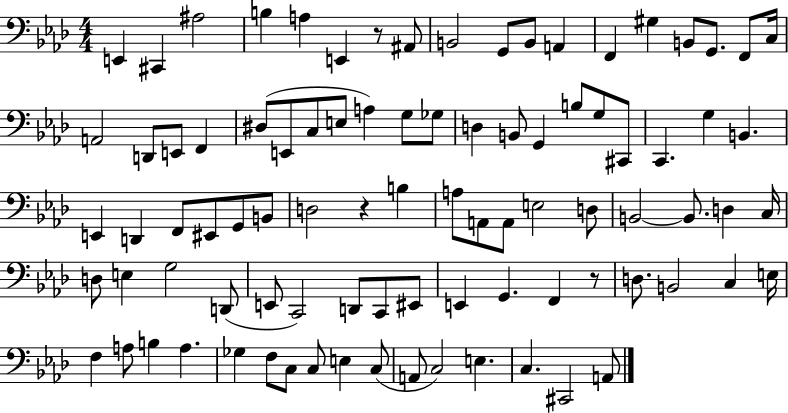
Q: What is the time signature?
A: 4/4